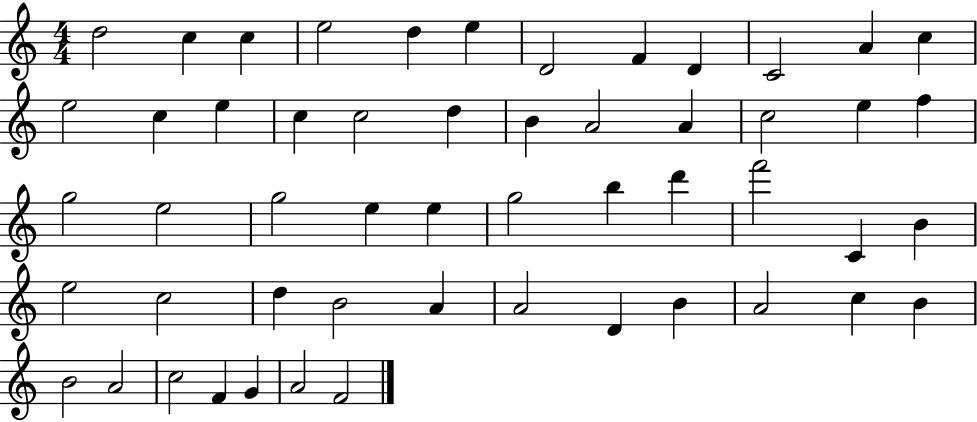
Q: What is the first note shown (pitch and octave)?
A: D5